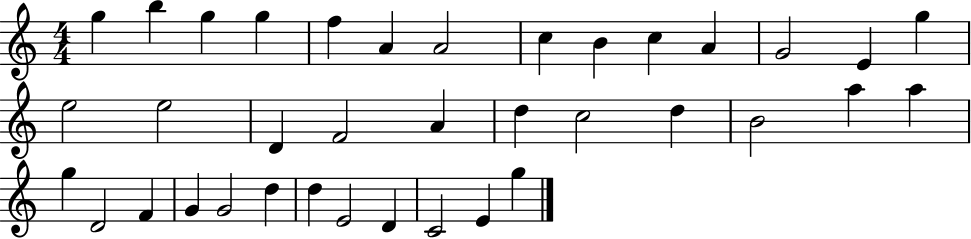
G5/q B5/q G5/q G5/q F5/q A4/q A4/h C5/q B4/q C5/q A4/q G4/h E4/q G5/q E5/h E5/h D4/q F4/h A4/q D5/q C5/h D5/q B4/h A5/q A5/q G5/q D4/h F4/q G4/q G4/h D5/q D5/q E4/h D4/q C4/h E4/q G5/q